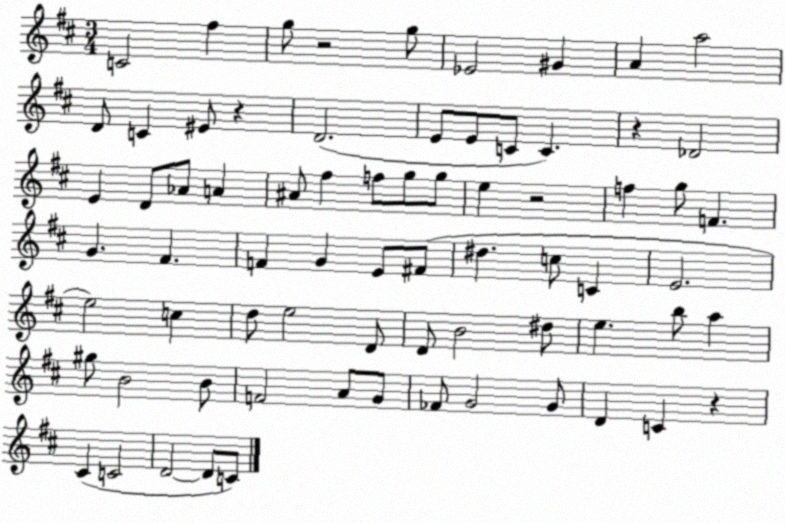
X:1
T:
M:3/4
L:1/8
K:D
=C4 f2 | g z4 g | _E4 ^G2 | A2 a4 |
D =C2 ^E z2 | (D6 | E E =C =C3) | z2 _D4 |
E2 D _A =A2 | ^A f2 =f g g | e2 z4 | =f2 g =F3 |
G3 F3 | =F2 G2 E (^F | ^d3 =c =C2 | E6 |
e4) =c2 | d e4 D | D B4 ^d | e3 b a2 |
^g B4 B | =F4 A G | _F G4 G | D2 =C2 z2 |
(C2 =C4 | D4- D =C) |]